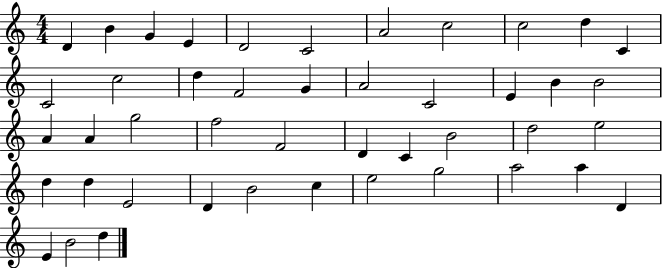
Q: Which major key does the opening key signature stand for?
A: C major